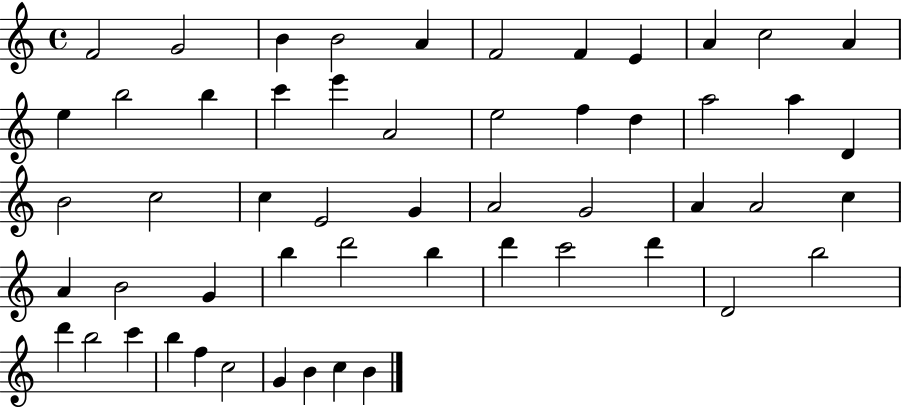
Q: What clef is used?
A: treble